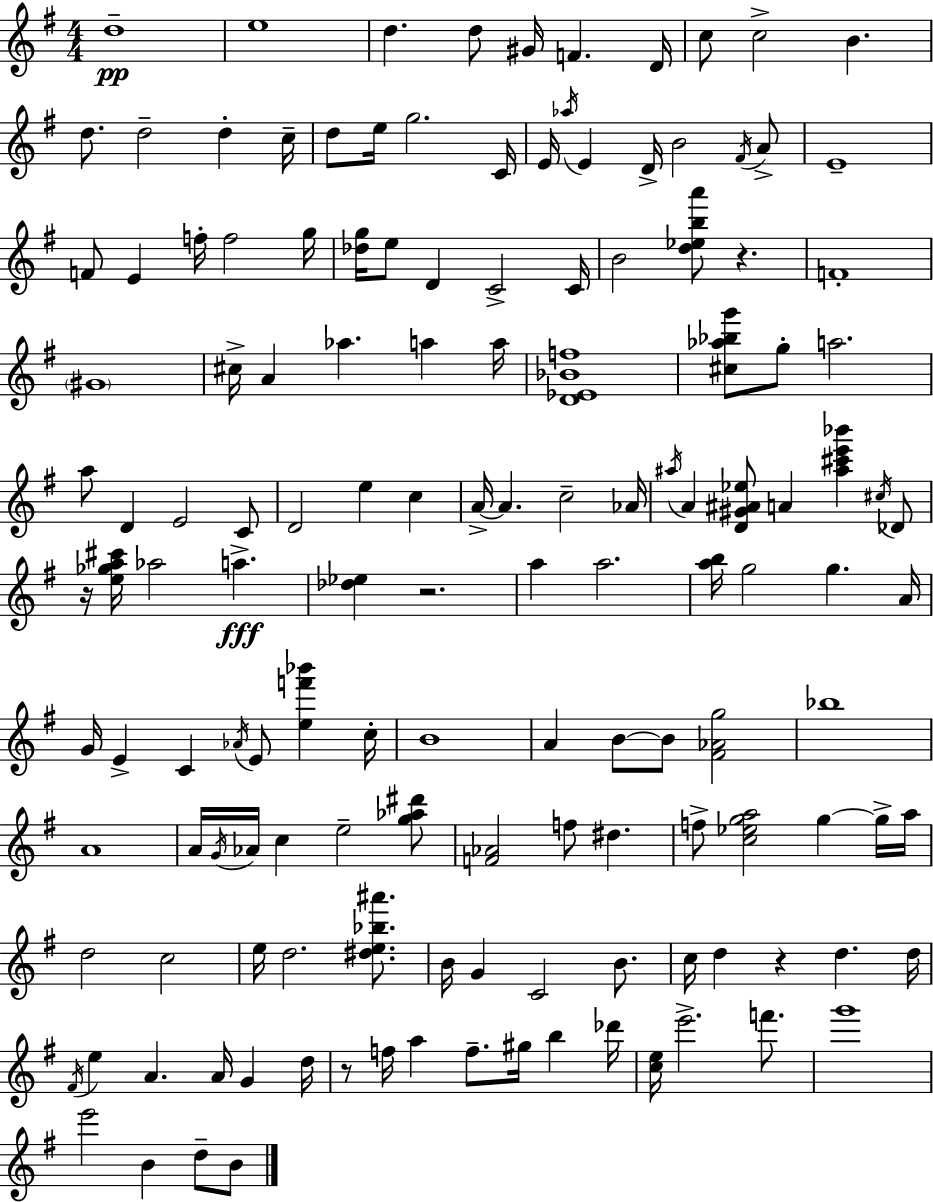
X:1
T:
M:4/4
L:1/8
K:G
!pp!!tenuto!d8 | e8 | d3 d ^G/2 =F3 D/2 | c !accent!c4 B3 |
d3/2 !tenuto!d4 .d2 !tenuto!c/2 | d e/2 g6 C/2 | E/2 {/_a/2} E2 !accent!D/2 B4 {/F/2} !accent!=A | !tenuto!E8 |
=F E2 .=f/2 =f4 g/2 | [_dg]/2 e =D2 !accent!C4 C/2 | B4 [d_eba'] z3 | .=F8 |
^G8 | !accent!^c/2 A2 _a3 =a2 =a/2 | [D_E_B=f]8 | [^c_a_bg'] .g =a6 |
a D2 E4 C | D4 e2 c2 | !accent!A/2- A3 !tenuto!c4 _A/2 | {/^a/2} =A2 [D^G^A_e] =A2 [^a^c'=e'_b']2 {/^c/2} _D |
z/2 [e_ga^c']/2 _a4 !fff!!accent!=a3 | [_d_e]2 z6 | a2 a6 | [ab]/2 g4 g3 A/2 |
G/2 !accent!E2 C2 {/_A/2} E [e=f'_b']2 .c/2 | B8 | A2 B- B [F_Ag]4 | _b8 |
A8 | A/2 {/G/2} _A/2 c2 !tenuto!e4 [g_a^d'] | [=F_A]4 =f ^d3 | !accent!=f [c_ega]4 g2- !accent!g/2 a/2 |
d4 c4 | e/2 d6 [^de_b^a']3/2 | B/2 G2 C4 B3/2 | c/2 d2 z2 d3 d/2 |
{/F/2} e2 A3 A/2 G2 d/2 | z =f/2 a2 !tenuto!=f3/2 ^g/2 b2 _d'/2 | [ce]/2 !accent!e'6 =f'3/2 | g'8 |
e'4 B2 !tenuto!d B |]